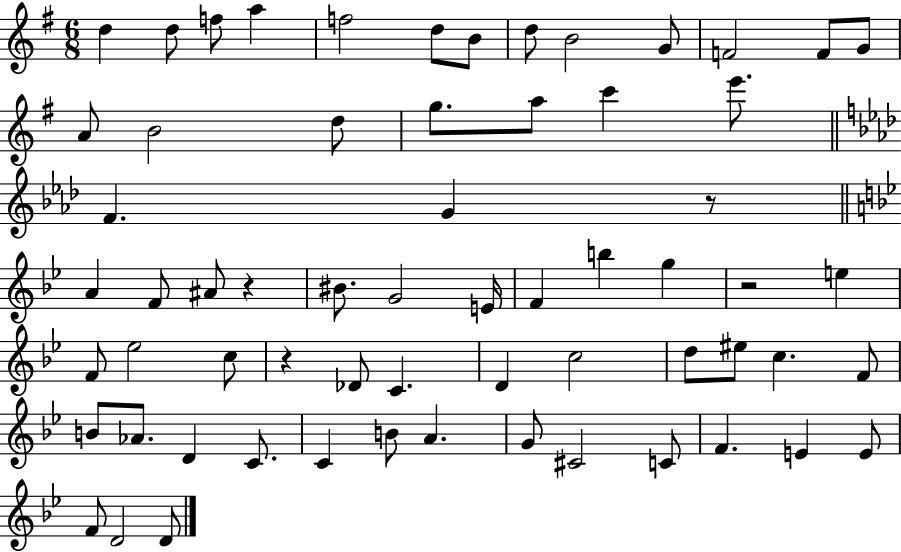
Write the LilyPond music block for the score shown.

{
  \clef treble
  \numericTimeSignature
  \time 6/8
  \key g \major
  d''4 d''8 f''8 a''4 | f''2 d''8 b'8 | d''8 b'2 g'8 | f'2 f'8 g'8 | \break a'8 b'2 d''8 | g''8. a''8 c'''4 e'''8. | \bar "||" \break \key aes \major f'4. g'4 r8 | \bar "||" \break \key g \minor a'4 f'8 ais'8 r4 | bis'8. g'2 e'16 | f'4 b''4 g''4 | r2 e''4 | \break f'8 ees''2 c''8 | r4 des'8 c'4. | d'4 c''2 | d''8 eis''8 c''4. f'8 | \break b'8 aes'8. d'4 c'8. | c'4 b'8 a'4. | g'8 cis'2 c'8 | f'4. e'4 e'8 | \break f'8 d'2 d'8 | \bar "|."
}